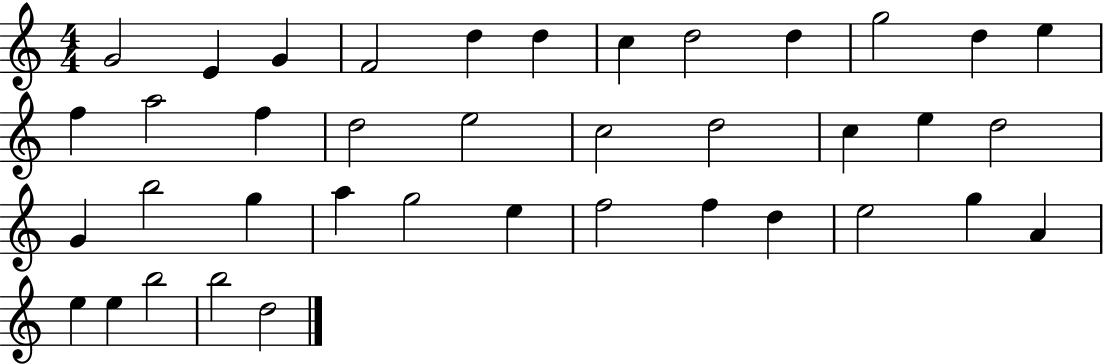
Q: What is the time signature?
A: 4/4